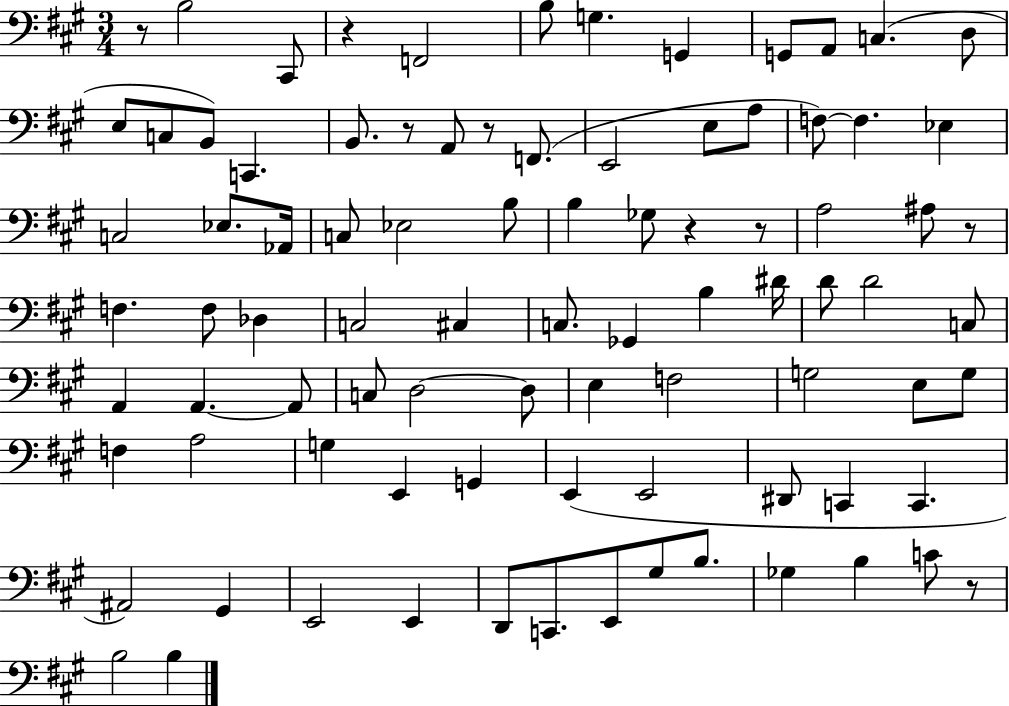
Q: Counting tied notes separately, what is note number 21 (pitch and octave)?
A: F3